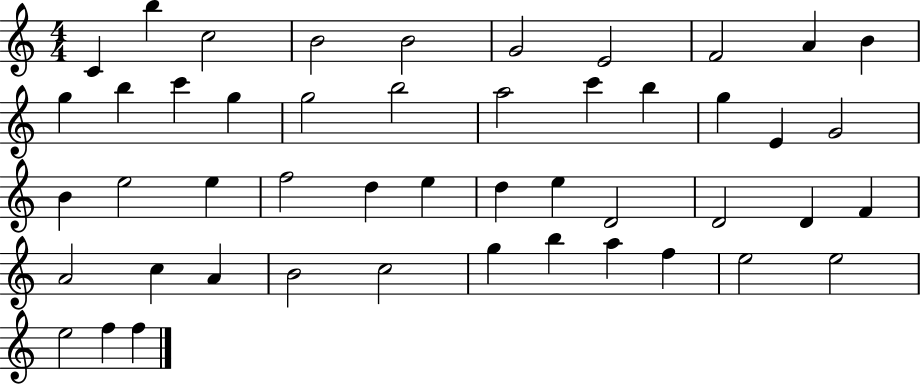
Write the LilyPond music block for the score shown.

{
  \clef treble
  \numericTimeSignature
  \time 4/4
  \key c \major
  c'4 b''4 c''2 | b'2 b'2 | g'2 e'2 | f'2 a'4 b'4 | \break g''4 b''4 c'''4 g''4 | g''2 b''2 | a''2 c'''4 b''4 | g''4 e'4 g'2 | \break b'4 e''2 e''4 | f''2 d''4 e''4 | d''4 e''4 d'2 | d'2 d'4 f'4 | \break a'2 c''4 a'4 | b'2 c''2 | g''4 b''4 a''4 f''4 | e''2 e''2 | \break e''2 f''4 f''4 | \bar "|."
}